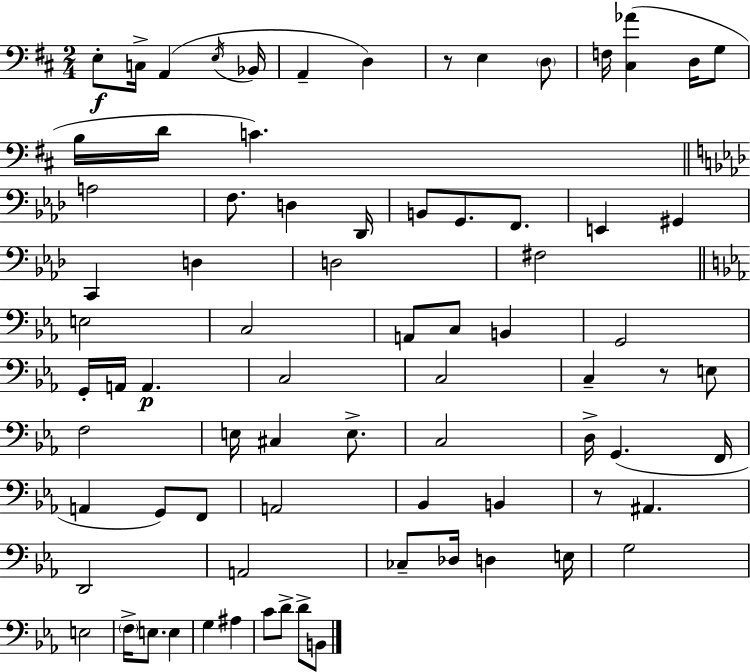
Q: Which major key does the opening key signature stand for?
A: D major